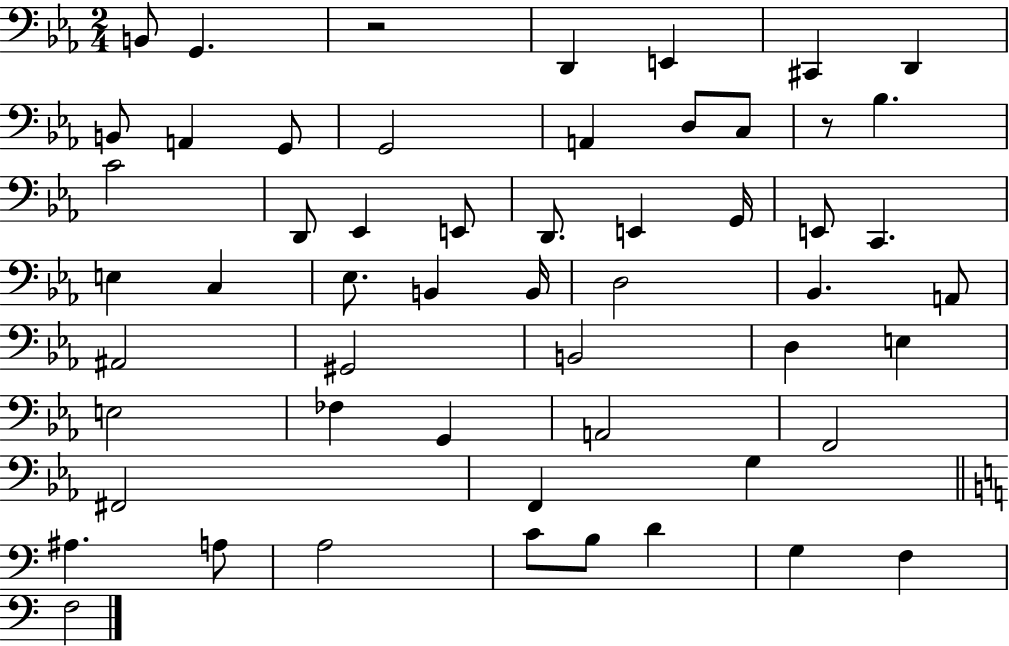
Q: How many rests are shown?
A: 2